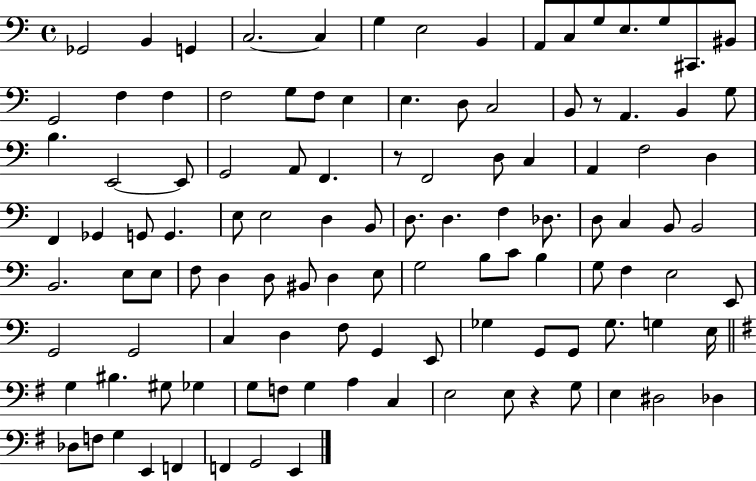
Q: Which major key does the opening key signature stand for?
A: C major